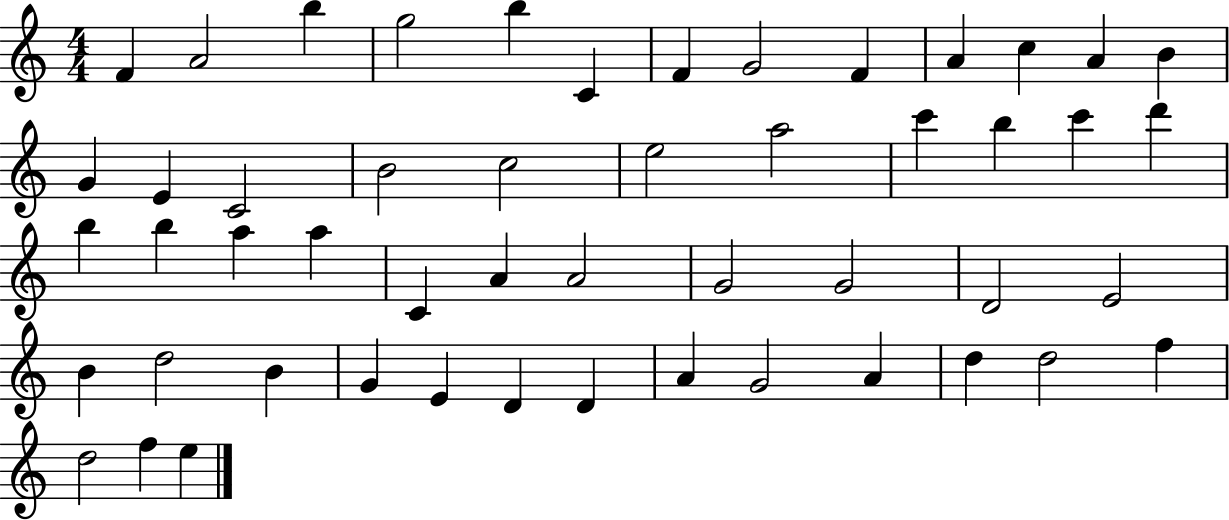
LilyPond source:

{
  \clef treble
  \numericTimeSignature
  \time 4/4
  \key c \major
  f'4 a'2 b''4 | g''2 b''4 c'4 | f'4 g'2 f'4 | a'4 c''4 a'4 b'4 | \break g'4 e'4 c'2 | b'2 c''2 | e''2 a''2 | c'''4 b''4 c'''4 d'''4 | \break b''4 b''4 a''4 a''4 | c'4 a'4 a'2 | g'2 g'2 | d'2 e'2 | \break b'4 d''2 b'4 | g'4 e'4 d'4 d'4 | a'4 g'2 a'4 | d''4 d''2 f''4 | \break d''2 f''4 e''4 | \bar "|."
}